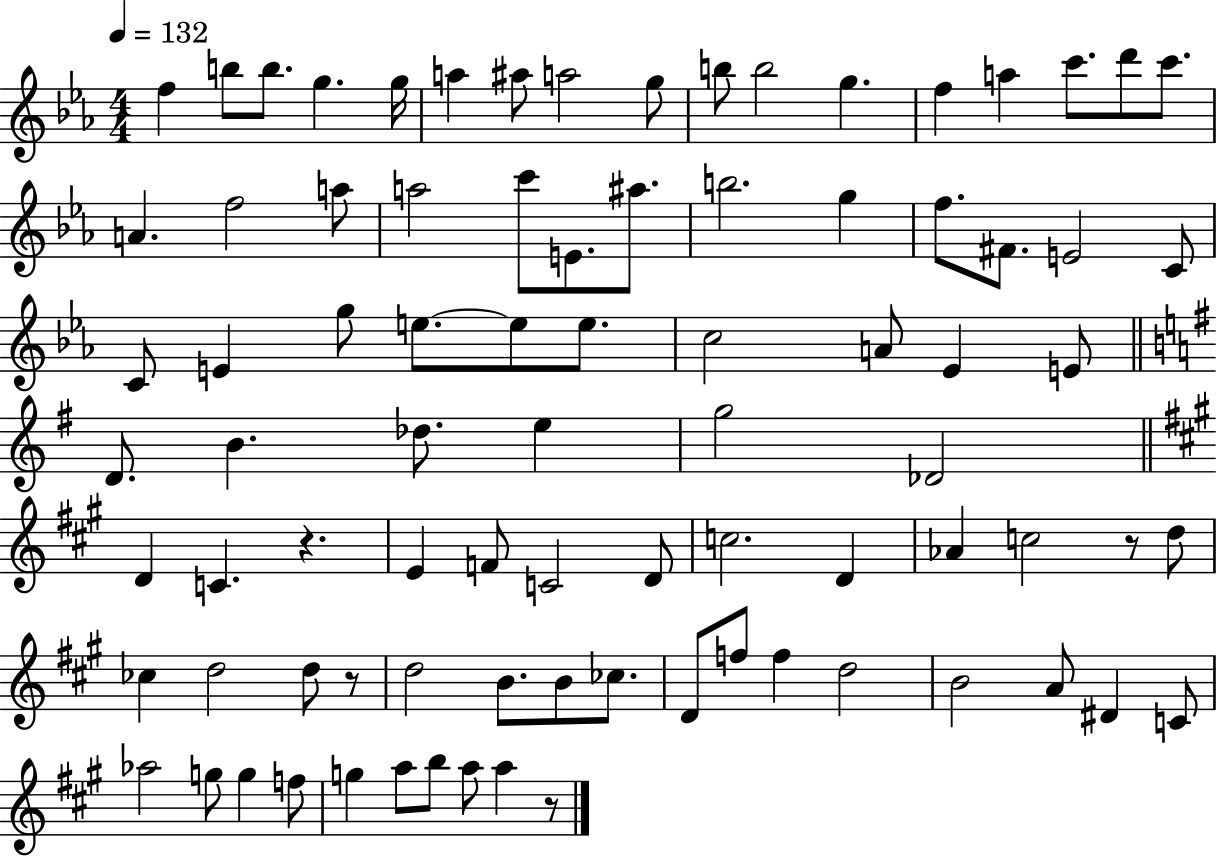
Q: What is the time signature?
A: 4/4